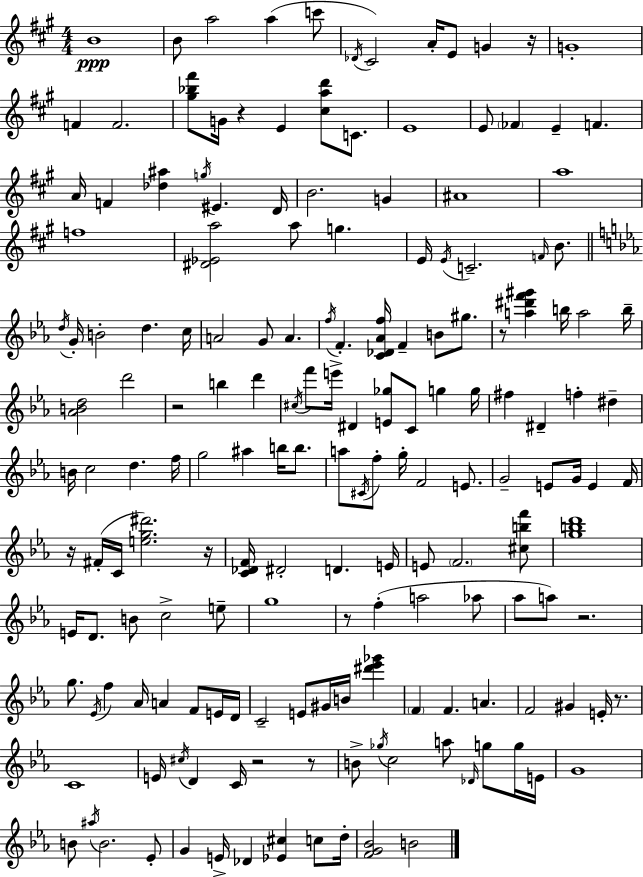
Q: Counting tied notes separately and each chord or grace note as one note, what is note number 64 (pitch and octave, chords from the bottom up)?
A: D6